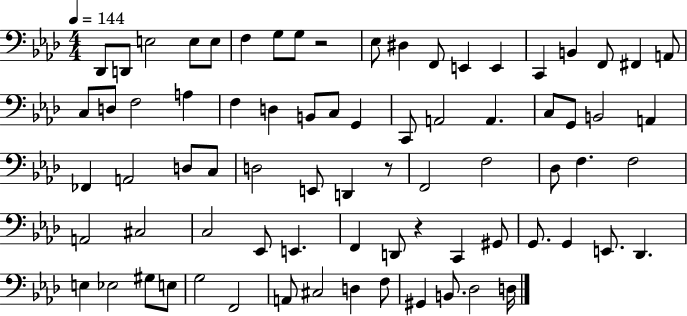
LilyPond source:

{
  \clef bass
  \numericTimeSignature
  \time 4/4
  \key aes \major
  \tempo 4 = 144
  des,8 d,8 e2 e8 e8 | f4 g8 g8 r2 | ees8 dis4 f,8 e,4 e,4 | c,4 b,4 f,8 fis,4 a,8 | \break c8 d8 f2 a4 | f4 d4 b,8 c8 g,4 | c,8 a,2 a,4. | c8 g,8 b,2 a,4 | \break fes,4 a,2 d8 c8 | d2 e,8 d,4 r8 | f,2 f2 | des8 f4. f2 | \break a,2 cis2 | c2 ees,8 e,4. | f,4 d,8 r4 c,4 gis,8 | g,8. g,4 e,8. des,4. | \break e4 ees2 gis8 e8 | g2 f,2 | a,8 cis2 d4 f8 | gis,4 b,8. des2 d16 | \break \bar "|."
}